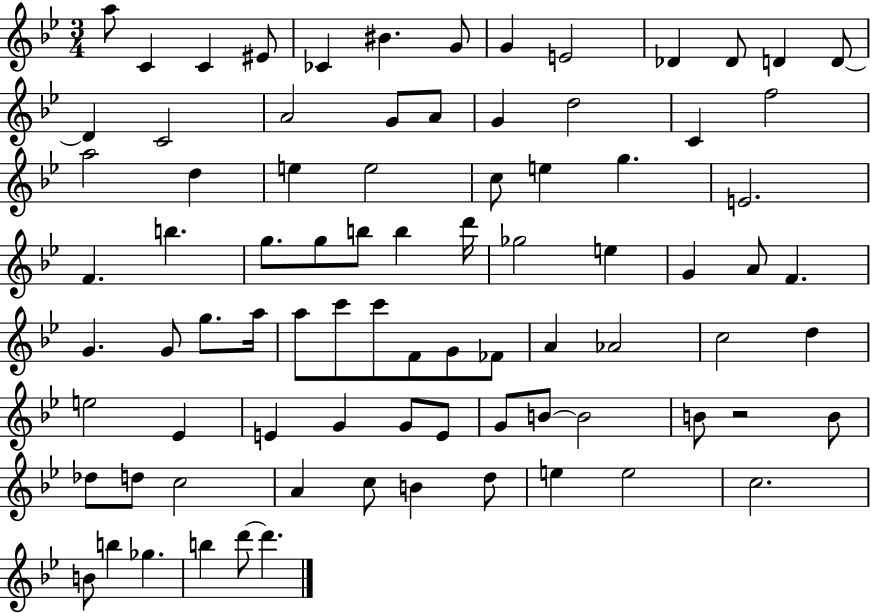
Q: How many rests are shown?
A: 1